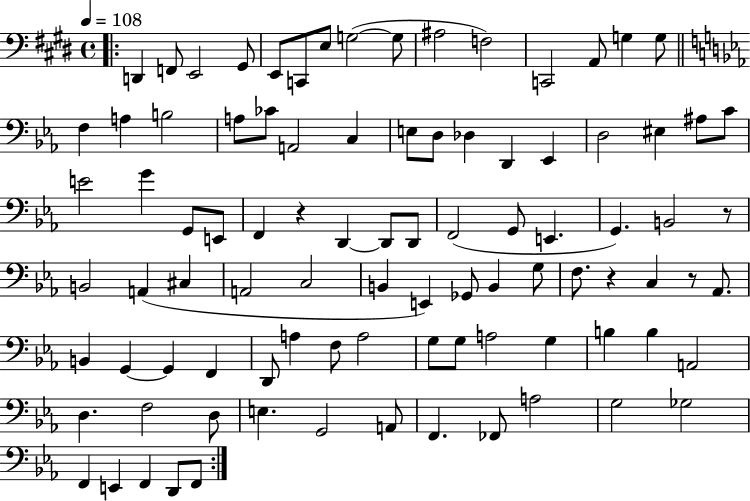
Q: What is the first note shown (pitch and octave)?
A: D2